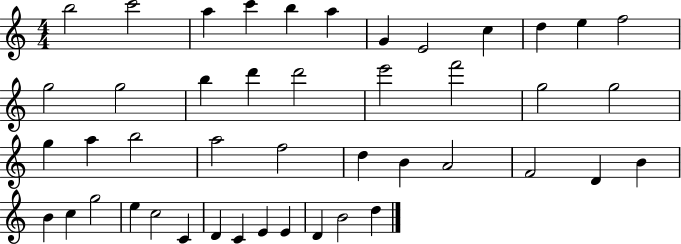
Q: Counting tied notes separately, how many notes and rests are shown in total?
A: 45